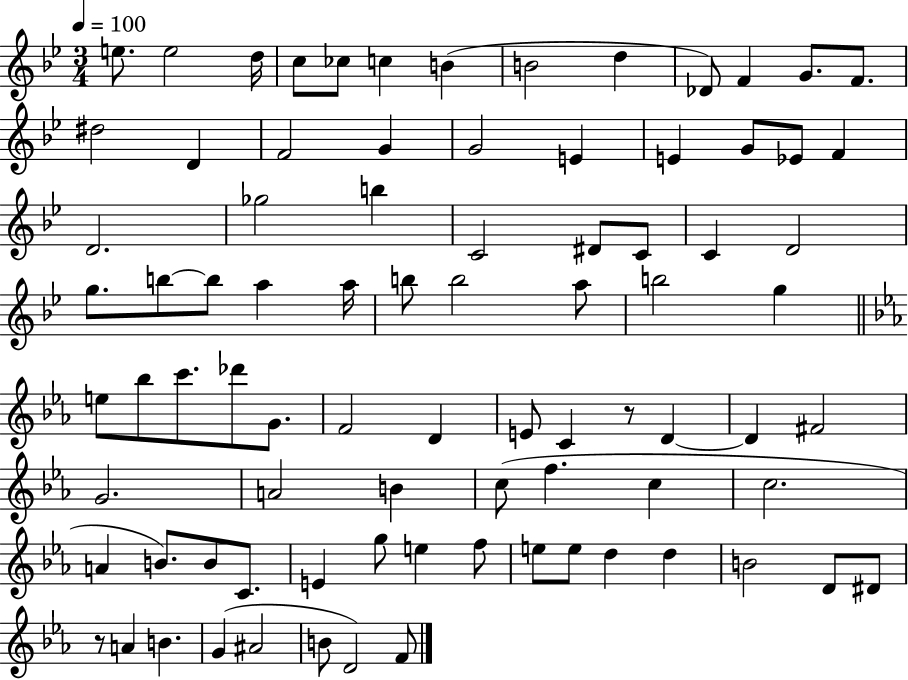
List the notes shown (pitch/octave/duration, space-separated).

E5/e. E5/h D5/s C5/e Cb5/e C5/q B4/q B4/h D5/q Db4/e F4/q G4/e. F4/e. D#5/h D4/q F4/h G4/q G4/h E4/q E4/q G4/e Eb4/e F4/q D4/h. Gb5/h B5/q C4/h D#4/e C4/e C4/q D4/h G5/e. B5/e B5/e A5/q A5/s B5/e B5/h A5/e B5/h G5/q E5/e Bb5/e C6/e. Db6/e G4/e. F4/h D4/q E4/e C4/q R/e D4/q D4/q F#4/h G4/h. A4/h B4/q C5/e F5/q. C5/q C5/h. A4/q B4/e. B4/e C4/e. E4/q G5/e E5/q F5/e E5/e E5/e D5/q D5/q B4/h D4/e D#4/e R/e A4/q B4/q. G4/q A#4/h B4/e D4/h F4/e